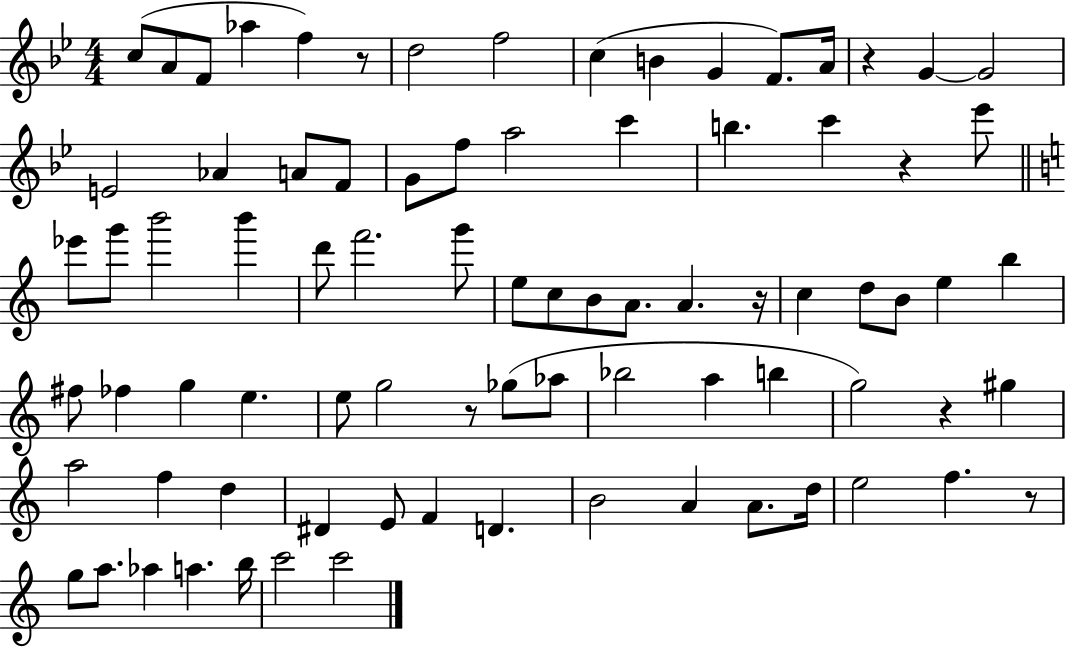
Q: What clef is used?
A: treble